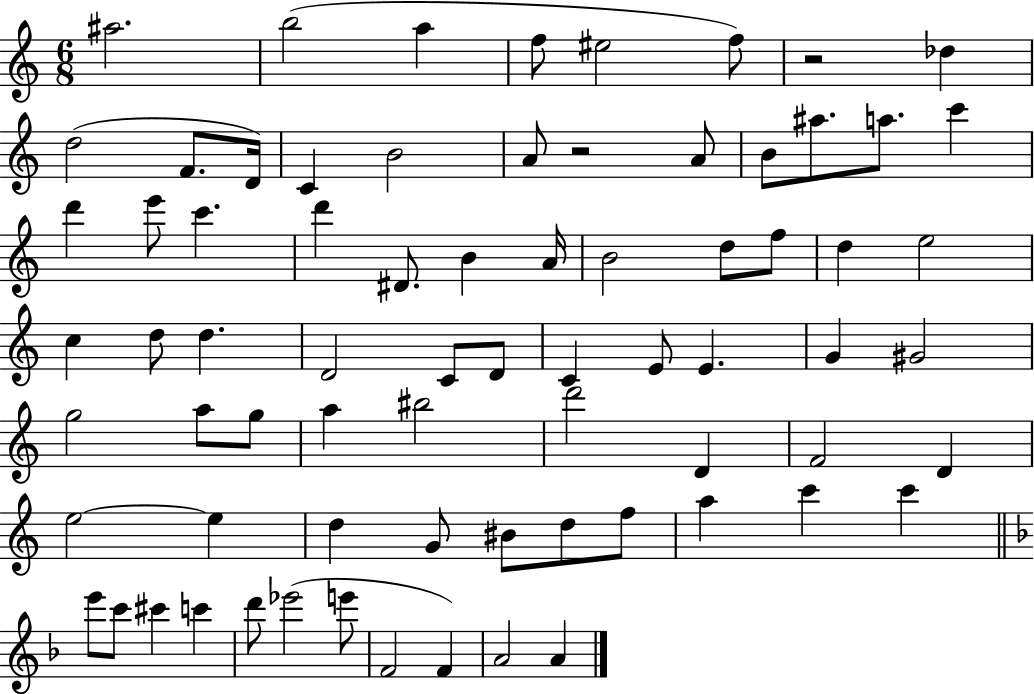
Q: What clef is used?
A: treble